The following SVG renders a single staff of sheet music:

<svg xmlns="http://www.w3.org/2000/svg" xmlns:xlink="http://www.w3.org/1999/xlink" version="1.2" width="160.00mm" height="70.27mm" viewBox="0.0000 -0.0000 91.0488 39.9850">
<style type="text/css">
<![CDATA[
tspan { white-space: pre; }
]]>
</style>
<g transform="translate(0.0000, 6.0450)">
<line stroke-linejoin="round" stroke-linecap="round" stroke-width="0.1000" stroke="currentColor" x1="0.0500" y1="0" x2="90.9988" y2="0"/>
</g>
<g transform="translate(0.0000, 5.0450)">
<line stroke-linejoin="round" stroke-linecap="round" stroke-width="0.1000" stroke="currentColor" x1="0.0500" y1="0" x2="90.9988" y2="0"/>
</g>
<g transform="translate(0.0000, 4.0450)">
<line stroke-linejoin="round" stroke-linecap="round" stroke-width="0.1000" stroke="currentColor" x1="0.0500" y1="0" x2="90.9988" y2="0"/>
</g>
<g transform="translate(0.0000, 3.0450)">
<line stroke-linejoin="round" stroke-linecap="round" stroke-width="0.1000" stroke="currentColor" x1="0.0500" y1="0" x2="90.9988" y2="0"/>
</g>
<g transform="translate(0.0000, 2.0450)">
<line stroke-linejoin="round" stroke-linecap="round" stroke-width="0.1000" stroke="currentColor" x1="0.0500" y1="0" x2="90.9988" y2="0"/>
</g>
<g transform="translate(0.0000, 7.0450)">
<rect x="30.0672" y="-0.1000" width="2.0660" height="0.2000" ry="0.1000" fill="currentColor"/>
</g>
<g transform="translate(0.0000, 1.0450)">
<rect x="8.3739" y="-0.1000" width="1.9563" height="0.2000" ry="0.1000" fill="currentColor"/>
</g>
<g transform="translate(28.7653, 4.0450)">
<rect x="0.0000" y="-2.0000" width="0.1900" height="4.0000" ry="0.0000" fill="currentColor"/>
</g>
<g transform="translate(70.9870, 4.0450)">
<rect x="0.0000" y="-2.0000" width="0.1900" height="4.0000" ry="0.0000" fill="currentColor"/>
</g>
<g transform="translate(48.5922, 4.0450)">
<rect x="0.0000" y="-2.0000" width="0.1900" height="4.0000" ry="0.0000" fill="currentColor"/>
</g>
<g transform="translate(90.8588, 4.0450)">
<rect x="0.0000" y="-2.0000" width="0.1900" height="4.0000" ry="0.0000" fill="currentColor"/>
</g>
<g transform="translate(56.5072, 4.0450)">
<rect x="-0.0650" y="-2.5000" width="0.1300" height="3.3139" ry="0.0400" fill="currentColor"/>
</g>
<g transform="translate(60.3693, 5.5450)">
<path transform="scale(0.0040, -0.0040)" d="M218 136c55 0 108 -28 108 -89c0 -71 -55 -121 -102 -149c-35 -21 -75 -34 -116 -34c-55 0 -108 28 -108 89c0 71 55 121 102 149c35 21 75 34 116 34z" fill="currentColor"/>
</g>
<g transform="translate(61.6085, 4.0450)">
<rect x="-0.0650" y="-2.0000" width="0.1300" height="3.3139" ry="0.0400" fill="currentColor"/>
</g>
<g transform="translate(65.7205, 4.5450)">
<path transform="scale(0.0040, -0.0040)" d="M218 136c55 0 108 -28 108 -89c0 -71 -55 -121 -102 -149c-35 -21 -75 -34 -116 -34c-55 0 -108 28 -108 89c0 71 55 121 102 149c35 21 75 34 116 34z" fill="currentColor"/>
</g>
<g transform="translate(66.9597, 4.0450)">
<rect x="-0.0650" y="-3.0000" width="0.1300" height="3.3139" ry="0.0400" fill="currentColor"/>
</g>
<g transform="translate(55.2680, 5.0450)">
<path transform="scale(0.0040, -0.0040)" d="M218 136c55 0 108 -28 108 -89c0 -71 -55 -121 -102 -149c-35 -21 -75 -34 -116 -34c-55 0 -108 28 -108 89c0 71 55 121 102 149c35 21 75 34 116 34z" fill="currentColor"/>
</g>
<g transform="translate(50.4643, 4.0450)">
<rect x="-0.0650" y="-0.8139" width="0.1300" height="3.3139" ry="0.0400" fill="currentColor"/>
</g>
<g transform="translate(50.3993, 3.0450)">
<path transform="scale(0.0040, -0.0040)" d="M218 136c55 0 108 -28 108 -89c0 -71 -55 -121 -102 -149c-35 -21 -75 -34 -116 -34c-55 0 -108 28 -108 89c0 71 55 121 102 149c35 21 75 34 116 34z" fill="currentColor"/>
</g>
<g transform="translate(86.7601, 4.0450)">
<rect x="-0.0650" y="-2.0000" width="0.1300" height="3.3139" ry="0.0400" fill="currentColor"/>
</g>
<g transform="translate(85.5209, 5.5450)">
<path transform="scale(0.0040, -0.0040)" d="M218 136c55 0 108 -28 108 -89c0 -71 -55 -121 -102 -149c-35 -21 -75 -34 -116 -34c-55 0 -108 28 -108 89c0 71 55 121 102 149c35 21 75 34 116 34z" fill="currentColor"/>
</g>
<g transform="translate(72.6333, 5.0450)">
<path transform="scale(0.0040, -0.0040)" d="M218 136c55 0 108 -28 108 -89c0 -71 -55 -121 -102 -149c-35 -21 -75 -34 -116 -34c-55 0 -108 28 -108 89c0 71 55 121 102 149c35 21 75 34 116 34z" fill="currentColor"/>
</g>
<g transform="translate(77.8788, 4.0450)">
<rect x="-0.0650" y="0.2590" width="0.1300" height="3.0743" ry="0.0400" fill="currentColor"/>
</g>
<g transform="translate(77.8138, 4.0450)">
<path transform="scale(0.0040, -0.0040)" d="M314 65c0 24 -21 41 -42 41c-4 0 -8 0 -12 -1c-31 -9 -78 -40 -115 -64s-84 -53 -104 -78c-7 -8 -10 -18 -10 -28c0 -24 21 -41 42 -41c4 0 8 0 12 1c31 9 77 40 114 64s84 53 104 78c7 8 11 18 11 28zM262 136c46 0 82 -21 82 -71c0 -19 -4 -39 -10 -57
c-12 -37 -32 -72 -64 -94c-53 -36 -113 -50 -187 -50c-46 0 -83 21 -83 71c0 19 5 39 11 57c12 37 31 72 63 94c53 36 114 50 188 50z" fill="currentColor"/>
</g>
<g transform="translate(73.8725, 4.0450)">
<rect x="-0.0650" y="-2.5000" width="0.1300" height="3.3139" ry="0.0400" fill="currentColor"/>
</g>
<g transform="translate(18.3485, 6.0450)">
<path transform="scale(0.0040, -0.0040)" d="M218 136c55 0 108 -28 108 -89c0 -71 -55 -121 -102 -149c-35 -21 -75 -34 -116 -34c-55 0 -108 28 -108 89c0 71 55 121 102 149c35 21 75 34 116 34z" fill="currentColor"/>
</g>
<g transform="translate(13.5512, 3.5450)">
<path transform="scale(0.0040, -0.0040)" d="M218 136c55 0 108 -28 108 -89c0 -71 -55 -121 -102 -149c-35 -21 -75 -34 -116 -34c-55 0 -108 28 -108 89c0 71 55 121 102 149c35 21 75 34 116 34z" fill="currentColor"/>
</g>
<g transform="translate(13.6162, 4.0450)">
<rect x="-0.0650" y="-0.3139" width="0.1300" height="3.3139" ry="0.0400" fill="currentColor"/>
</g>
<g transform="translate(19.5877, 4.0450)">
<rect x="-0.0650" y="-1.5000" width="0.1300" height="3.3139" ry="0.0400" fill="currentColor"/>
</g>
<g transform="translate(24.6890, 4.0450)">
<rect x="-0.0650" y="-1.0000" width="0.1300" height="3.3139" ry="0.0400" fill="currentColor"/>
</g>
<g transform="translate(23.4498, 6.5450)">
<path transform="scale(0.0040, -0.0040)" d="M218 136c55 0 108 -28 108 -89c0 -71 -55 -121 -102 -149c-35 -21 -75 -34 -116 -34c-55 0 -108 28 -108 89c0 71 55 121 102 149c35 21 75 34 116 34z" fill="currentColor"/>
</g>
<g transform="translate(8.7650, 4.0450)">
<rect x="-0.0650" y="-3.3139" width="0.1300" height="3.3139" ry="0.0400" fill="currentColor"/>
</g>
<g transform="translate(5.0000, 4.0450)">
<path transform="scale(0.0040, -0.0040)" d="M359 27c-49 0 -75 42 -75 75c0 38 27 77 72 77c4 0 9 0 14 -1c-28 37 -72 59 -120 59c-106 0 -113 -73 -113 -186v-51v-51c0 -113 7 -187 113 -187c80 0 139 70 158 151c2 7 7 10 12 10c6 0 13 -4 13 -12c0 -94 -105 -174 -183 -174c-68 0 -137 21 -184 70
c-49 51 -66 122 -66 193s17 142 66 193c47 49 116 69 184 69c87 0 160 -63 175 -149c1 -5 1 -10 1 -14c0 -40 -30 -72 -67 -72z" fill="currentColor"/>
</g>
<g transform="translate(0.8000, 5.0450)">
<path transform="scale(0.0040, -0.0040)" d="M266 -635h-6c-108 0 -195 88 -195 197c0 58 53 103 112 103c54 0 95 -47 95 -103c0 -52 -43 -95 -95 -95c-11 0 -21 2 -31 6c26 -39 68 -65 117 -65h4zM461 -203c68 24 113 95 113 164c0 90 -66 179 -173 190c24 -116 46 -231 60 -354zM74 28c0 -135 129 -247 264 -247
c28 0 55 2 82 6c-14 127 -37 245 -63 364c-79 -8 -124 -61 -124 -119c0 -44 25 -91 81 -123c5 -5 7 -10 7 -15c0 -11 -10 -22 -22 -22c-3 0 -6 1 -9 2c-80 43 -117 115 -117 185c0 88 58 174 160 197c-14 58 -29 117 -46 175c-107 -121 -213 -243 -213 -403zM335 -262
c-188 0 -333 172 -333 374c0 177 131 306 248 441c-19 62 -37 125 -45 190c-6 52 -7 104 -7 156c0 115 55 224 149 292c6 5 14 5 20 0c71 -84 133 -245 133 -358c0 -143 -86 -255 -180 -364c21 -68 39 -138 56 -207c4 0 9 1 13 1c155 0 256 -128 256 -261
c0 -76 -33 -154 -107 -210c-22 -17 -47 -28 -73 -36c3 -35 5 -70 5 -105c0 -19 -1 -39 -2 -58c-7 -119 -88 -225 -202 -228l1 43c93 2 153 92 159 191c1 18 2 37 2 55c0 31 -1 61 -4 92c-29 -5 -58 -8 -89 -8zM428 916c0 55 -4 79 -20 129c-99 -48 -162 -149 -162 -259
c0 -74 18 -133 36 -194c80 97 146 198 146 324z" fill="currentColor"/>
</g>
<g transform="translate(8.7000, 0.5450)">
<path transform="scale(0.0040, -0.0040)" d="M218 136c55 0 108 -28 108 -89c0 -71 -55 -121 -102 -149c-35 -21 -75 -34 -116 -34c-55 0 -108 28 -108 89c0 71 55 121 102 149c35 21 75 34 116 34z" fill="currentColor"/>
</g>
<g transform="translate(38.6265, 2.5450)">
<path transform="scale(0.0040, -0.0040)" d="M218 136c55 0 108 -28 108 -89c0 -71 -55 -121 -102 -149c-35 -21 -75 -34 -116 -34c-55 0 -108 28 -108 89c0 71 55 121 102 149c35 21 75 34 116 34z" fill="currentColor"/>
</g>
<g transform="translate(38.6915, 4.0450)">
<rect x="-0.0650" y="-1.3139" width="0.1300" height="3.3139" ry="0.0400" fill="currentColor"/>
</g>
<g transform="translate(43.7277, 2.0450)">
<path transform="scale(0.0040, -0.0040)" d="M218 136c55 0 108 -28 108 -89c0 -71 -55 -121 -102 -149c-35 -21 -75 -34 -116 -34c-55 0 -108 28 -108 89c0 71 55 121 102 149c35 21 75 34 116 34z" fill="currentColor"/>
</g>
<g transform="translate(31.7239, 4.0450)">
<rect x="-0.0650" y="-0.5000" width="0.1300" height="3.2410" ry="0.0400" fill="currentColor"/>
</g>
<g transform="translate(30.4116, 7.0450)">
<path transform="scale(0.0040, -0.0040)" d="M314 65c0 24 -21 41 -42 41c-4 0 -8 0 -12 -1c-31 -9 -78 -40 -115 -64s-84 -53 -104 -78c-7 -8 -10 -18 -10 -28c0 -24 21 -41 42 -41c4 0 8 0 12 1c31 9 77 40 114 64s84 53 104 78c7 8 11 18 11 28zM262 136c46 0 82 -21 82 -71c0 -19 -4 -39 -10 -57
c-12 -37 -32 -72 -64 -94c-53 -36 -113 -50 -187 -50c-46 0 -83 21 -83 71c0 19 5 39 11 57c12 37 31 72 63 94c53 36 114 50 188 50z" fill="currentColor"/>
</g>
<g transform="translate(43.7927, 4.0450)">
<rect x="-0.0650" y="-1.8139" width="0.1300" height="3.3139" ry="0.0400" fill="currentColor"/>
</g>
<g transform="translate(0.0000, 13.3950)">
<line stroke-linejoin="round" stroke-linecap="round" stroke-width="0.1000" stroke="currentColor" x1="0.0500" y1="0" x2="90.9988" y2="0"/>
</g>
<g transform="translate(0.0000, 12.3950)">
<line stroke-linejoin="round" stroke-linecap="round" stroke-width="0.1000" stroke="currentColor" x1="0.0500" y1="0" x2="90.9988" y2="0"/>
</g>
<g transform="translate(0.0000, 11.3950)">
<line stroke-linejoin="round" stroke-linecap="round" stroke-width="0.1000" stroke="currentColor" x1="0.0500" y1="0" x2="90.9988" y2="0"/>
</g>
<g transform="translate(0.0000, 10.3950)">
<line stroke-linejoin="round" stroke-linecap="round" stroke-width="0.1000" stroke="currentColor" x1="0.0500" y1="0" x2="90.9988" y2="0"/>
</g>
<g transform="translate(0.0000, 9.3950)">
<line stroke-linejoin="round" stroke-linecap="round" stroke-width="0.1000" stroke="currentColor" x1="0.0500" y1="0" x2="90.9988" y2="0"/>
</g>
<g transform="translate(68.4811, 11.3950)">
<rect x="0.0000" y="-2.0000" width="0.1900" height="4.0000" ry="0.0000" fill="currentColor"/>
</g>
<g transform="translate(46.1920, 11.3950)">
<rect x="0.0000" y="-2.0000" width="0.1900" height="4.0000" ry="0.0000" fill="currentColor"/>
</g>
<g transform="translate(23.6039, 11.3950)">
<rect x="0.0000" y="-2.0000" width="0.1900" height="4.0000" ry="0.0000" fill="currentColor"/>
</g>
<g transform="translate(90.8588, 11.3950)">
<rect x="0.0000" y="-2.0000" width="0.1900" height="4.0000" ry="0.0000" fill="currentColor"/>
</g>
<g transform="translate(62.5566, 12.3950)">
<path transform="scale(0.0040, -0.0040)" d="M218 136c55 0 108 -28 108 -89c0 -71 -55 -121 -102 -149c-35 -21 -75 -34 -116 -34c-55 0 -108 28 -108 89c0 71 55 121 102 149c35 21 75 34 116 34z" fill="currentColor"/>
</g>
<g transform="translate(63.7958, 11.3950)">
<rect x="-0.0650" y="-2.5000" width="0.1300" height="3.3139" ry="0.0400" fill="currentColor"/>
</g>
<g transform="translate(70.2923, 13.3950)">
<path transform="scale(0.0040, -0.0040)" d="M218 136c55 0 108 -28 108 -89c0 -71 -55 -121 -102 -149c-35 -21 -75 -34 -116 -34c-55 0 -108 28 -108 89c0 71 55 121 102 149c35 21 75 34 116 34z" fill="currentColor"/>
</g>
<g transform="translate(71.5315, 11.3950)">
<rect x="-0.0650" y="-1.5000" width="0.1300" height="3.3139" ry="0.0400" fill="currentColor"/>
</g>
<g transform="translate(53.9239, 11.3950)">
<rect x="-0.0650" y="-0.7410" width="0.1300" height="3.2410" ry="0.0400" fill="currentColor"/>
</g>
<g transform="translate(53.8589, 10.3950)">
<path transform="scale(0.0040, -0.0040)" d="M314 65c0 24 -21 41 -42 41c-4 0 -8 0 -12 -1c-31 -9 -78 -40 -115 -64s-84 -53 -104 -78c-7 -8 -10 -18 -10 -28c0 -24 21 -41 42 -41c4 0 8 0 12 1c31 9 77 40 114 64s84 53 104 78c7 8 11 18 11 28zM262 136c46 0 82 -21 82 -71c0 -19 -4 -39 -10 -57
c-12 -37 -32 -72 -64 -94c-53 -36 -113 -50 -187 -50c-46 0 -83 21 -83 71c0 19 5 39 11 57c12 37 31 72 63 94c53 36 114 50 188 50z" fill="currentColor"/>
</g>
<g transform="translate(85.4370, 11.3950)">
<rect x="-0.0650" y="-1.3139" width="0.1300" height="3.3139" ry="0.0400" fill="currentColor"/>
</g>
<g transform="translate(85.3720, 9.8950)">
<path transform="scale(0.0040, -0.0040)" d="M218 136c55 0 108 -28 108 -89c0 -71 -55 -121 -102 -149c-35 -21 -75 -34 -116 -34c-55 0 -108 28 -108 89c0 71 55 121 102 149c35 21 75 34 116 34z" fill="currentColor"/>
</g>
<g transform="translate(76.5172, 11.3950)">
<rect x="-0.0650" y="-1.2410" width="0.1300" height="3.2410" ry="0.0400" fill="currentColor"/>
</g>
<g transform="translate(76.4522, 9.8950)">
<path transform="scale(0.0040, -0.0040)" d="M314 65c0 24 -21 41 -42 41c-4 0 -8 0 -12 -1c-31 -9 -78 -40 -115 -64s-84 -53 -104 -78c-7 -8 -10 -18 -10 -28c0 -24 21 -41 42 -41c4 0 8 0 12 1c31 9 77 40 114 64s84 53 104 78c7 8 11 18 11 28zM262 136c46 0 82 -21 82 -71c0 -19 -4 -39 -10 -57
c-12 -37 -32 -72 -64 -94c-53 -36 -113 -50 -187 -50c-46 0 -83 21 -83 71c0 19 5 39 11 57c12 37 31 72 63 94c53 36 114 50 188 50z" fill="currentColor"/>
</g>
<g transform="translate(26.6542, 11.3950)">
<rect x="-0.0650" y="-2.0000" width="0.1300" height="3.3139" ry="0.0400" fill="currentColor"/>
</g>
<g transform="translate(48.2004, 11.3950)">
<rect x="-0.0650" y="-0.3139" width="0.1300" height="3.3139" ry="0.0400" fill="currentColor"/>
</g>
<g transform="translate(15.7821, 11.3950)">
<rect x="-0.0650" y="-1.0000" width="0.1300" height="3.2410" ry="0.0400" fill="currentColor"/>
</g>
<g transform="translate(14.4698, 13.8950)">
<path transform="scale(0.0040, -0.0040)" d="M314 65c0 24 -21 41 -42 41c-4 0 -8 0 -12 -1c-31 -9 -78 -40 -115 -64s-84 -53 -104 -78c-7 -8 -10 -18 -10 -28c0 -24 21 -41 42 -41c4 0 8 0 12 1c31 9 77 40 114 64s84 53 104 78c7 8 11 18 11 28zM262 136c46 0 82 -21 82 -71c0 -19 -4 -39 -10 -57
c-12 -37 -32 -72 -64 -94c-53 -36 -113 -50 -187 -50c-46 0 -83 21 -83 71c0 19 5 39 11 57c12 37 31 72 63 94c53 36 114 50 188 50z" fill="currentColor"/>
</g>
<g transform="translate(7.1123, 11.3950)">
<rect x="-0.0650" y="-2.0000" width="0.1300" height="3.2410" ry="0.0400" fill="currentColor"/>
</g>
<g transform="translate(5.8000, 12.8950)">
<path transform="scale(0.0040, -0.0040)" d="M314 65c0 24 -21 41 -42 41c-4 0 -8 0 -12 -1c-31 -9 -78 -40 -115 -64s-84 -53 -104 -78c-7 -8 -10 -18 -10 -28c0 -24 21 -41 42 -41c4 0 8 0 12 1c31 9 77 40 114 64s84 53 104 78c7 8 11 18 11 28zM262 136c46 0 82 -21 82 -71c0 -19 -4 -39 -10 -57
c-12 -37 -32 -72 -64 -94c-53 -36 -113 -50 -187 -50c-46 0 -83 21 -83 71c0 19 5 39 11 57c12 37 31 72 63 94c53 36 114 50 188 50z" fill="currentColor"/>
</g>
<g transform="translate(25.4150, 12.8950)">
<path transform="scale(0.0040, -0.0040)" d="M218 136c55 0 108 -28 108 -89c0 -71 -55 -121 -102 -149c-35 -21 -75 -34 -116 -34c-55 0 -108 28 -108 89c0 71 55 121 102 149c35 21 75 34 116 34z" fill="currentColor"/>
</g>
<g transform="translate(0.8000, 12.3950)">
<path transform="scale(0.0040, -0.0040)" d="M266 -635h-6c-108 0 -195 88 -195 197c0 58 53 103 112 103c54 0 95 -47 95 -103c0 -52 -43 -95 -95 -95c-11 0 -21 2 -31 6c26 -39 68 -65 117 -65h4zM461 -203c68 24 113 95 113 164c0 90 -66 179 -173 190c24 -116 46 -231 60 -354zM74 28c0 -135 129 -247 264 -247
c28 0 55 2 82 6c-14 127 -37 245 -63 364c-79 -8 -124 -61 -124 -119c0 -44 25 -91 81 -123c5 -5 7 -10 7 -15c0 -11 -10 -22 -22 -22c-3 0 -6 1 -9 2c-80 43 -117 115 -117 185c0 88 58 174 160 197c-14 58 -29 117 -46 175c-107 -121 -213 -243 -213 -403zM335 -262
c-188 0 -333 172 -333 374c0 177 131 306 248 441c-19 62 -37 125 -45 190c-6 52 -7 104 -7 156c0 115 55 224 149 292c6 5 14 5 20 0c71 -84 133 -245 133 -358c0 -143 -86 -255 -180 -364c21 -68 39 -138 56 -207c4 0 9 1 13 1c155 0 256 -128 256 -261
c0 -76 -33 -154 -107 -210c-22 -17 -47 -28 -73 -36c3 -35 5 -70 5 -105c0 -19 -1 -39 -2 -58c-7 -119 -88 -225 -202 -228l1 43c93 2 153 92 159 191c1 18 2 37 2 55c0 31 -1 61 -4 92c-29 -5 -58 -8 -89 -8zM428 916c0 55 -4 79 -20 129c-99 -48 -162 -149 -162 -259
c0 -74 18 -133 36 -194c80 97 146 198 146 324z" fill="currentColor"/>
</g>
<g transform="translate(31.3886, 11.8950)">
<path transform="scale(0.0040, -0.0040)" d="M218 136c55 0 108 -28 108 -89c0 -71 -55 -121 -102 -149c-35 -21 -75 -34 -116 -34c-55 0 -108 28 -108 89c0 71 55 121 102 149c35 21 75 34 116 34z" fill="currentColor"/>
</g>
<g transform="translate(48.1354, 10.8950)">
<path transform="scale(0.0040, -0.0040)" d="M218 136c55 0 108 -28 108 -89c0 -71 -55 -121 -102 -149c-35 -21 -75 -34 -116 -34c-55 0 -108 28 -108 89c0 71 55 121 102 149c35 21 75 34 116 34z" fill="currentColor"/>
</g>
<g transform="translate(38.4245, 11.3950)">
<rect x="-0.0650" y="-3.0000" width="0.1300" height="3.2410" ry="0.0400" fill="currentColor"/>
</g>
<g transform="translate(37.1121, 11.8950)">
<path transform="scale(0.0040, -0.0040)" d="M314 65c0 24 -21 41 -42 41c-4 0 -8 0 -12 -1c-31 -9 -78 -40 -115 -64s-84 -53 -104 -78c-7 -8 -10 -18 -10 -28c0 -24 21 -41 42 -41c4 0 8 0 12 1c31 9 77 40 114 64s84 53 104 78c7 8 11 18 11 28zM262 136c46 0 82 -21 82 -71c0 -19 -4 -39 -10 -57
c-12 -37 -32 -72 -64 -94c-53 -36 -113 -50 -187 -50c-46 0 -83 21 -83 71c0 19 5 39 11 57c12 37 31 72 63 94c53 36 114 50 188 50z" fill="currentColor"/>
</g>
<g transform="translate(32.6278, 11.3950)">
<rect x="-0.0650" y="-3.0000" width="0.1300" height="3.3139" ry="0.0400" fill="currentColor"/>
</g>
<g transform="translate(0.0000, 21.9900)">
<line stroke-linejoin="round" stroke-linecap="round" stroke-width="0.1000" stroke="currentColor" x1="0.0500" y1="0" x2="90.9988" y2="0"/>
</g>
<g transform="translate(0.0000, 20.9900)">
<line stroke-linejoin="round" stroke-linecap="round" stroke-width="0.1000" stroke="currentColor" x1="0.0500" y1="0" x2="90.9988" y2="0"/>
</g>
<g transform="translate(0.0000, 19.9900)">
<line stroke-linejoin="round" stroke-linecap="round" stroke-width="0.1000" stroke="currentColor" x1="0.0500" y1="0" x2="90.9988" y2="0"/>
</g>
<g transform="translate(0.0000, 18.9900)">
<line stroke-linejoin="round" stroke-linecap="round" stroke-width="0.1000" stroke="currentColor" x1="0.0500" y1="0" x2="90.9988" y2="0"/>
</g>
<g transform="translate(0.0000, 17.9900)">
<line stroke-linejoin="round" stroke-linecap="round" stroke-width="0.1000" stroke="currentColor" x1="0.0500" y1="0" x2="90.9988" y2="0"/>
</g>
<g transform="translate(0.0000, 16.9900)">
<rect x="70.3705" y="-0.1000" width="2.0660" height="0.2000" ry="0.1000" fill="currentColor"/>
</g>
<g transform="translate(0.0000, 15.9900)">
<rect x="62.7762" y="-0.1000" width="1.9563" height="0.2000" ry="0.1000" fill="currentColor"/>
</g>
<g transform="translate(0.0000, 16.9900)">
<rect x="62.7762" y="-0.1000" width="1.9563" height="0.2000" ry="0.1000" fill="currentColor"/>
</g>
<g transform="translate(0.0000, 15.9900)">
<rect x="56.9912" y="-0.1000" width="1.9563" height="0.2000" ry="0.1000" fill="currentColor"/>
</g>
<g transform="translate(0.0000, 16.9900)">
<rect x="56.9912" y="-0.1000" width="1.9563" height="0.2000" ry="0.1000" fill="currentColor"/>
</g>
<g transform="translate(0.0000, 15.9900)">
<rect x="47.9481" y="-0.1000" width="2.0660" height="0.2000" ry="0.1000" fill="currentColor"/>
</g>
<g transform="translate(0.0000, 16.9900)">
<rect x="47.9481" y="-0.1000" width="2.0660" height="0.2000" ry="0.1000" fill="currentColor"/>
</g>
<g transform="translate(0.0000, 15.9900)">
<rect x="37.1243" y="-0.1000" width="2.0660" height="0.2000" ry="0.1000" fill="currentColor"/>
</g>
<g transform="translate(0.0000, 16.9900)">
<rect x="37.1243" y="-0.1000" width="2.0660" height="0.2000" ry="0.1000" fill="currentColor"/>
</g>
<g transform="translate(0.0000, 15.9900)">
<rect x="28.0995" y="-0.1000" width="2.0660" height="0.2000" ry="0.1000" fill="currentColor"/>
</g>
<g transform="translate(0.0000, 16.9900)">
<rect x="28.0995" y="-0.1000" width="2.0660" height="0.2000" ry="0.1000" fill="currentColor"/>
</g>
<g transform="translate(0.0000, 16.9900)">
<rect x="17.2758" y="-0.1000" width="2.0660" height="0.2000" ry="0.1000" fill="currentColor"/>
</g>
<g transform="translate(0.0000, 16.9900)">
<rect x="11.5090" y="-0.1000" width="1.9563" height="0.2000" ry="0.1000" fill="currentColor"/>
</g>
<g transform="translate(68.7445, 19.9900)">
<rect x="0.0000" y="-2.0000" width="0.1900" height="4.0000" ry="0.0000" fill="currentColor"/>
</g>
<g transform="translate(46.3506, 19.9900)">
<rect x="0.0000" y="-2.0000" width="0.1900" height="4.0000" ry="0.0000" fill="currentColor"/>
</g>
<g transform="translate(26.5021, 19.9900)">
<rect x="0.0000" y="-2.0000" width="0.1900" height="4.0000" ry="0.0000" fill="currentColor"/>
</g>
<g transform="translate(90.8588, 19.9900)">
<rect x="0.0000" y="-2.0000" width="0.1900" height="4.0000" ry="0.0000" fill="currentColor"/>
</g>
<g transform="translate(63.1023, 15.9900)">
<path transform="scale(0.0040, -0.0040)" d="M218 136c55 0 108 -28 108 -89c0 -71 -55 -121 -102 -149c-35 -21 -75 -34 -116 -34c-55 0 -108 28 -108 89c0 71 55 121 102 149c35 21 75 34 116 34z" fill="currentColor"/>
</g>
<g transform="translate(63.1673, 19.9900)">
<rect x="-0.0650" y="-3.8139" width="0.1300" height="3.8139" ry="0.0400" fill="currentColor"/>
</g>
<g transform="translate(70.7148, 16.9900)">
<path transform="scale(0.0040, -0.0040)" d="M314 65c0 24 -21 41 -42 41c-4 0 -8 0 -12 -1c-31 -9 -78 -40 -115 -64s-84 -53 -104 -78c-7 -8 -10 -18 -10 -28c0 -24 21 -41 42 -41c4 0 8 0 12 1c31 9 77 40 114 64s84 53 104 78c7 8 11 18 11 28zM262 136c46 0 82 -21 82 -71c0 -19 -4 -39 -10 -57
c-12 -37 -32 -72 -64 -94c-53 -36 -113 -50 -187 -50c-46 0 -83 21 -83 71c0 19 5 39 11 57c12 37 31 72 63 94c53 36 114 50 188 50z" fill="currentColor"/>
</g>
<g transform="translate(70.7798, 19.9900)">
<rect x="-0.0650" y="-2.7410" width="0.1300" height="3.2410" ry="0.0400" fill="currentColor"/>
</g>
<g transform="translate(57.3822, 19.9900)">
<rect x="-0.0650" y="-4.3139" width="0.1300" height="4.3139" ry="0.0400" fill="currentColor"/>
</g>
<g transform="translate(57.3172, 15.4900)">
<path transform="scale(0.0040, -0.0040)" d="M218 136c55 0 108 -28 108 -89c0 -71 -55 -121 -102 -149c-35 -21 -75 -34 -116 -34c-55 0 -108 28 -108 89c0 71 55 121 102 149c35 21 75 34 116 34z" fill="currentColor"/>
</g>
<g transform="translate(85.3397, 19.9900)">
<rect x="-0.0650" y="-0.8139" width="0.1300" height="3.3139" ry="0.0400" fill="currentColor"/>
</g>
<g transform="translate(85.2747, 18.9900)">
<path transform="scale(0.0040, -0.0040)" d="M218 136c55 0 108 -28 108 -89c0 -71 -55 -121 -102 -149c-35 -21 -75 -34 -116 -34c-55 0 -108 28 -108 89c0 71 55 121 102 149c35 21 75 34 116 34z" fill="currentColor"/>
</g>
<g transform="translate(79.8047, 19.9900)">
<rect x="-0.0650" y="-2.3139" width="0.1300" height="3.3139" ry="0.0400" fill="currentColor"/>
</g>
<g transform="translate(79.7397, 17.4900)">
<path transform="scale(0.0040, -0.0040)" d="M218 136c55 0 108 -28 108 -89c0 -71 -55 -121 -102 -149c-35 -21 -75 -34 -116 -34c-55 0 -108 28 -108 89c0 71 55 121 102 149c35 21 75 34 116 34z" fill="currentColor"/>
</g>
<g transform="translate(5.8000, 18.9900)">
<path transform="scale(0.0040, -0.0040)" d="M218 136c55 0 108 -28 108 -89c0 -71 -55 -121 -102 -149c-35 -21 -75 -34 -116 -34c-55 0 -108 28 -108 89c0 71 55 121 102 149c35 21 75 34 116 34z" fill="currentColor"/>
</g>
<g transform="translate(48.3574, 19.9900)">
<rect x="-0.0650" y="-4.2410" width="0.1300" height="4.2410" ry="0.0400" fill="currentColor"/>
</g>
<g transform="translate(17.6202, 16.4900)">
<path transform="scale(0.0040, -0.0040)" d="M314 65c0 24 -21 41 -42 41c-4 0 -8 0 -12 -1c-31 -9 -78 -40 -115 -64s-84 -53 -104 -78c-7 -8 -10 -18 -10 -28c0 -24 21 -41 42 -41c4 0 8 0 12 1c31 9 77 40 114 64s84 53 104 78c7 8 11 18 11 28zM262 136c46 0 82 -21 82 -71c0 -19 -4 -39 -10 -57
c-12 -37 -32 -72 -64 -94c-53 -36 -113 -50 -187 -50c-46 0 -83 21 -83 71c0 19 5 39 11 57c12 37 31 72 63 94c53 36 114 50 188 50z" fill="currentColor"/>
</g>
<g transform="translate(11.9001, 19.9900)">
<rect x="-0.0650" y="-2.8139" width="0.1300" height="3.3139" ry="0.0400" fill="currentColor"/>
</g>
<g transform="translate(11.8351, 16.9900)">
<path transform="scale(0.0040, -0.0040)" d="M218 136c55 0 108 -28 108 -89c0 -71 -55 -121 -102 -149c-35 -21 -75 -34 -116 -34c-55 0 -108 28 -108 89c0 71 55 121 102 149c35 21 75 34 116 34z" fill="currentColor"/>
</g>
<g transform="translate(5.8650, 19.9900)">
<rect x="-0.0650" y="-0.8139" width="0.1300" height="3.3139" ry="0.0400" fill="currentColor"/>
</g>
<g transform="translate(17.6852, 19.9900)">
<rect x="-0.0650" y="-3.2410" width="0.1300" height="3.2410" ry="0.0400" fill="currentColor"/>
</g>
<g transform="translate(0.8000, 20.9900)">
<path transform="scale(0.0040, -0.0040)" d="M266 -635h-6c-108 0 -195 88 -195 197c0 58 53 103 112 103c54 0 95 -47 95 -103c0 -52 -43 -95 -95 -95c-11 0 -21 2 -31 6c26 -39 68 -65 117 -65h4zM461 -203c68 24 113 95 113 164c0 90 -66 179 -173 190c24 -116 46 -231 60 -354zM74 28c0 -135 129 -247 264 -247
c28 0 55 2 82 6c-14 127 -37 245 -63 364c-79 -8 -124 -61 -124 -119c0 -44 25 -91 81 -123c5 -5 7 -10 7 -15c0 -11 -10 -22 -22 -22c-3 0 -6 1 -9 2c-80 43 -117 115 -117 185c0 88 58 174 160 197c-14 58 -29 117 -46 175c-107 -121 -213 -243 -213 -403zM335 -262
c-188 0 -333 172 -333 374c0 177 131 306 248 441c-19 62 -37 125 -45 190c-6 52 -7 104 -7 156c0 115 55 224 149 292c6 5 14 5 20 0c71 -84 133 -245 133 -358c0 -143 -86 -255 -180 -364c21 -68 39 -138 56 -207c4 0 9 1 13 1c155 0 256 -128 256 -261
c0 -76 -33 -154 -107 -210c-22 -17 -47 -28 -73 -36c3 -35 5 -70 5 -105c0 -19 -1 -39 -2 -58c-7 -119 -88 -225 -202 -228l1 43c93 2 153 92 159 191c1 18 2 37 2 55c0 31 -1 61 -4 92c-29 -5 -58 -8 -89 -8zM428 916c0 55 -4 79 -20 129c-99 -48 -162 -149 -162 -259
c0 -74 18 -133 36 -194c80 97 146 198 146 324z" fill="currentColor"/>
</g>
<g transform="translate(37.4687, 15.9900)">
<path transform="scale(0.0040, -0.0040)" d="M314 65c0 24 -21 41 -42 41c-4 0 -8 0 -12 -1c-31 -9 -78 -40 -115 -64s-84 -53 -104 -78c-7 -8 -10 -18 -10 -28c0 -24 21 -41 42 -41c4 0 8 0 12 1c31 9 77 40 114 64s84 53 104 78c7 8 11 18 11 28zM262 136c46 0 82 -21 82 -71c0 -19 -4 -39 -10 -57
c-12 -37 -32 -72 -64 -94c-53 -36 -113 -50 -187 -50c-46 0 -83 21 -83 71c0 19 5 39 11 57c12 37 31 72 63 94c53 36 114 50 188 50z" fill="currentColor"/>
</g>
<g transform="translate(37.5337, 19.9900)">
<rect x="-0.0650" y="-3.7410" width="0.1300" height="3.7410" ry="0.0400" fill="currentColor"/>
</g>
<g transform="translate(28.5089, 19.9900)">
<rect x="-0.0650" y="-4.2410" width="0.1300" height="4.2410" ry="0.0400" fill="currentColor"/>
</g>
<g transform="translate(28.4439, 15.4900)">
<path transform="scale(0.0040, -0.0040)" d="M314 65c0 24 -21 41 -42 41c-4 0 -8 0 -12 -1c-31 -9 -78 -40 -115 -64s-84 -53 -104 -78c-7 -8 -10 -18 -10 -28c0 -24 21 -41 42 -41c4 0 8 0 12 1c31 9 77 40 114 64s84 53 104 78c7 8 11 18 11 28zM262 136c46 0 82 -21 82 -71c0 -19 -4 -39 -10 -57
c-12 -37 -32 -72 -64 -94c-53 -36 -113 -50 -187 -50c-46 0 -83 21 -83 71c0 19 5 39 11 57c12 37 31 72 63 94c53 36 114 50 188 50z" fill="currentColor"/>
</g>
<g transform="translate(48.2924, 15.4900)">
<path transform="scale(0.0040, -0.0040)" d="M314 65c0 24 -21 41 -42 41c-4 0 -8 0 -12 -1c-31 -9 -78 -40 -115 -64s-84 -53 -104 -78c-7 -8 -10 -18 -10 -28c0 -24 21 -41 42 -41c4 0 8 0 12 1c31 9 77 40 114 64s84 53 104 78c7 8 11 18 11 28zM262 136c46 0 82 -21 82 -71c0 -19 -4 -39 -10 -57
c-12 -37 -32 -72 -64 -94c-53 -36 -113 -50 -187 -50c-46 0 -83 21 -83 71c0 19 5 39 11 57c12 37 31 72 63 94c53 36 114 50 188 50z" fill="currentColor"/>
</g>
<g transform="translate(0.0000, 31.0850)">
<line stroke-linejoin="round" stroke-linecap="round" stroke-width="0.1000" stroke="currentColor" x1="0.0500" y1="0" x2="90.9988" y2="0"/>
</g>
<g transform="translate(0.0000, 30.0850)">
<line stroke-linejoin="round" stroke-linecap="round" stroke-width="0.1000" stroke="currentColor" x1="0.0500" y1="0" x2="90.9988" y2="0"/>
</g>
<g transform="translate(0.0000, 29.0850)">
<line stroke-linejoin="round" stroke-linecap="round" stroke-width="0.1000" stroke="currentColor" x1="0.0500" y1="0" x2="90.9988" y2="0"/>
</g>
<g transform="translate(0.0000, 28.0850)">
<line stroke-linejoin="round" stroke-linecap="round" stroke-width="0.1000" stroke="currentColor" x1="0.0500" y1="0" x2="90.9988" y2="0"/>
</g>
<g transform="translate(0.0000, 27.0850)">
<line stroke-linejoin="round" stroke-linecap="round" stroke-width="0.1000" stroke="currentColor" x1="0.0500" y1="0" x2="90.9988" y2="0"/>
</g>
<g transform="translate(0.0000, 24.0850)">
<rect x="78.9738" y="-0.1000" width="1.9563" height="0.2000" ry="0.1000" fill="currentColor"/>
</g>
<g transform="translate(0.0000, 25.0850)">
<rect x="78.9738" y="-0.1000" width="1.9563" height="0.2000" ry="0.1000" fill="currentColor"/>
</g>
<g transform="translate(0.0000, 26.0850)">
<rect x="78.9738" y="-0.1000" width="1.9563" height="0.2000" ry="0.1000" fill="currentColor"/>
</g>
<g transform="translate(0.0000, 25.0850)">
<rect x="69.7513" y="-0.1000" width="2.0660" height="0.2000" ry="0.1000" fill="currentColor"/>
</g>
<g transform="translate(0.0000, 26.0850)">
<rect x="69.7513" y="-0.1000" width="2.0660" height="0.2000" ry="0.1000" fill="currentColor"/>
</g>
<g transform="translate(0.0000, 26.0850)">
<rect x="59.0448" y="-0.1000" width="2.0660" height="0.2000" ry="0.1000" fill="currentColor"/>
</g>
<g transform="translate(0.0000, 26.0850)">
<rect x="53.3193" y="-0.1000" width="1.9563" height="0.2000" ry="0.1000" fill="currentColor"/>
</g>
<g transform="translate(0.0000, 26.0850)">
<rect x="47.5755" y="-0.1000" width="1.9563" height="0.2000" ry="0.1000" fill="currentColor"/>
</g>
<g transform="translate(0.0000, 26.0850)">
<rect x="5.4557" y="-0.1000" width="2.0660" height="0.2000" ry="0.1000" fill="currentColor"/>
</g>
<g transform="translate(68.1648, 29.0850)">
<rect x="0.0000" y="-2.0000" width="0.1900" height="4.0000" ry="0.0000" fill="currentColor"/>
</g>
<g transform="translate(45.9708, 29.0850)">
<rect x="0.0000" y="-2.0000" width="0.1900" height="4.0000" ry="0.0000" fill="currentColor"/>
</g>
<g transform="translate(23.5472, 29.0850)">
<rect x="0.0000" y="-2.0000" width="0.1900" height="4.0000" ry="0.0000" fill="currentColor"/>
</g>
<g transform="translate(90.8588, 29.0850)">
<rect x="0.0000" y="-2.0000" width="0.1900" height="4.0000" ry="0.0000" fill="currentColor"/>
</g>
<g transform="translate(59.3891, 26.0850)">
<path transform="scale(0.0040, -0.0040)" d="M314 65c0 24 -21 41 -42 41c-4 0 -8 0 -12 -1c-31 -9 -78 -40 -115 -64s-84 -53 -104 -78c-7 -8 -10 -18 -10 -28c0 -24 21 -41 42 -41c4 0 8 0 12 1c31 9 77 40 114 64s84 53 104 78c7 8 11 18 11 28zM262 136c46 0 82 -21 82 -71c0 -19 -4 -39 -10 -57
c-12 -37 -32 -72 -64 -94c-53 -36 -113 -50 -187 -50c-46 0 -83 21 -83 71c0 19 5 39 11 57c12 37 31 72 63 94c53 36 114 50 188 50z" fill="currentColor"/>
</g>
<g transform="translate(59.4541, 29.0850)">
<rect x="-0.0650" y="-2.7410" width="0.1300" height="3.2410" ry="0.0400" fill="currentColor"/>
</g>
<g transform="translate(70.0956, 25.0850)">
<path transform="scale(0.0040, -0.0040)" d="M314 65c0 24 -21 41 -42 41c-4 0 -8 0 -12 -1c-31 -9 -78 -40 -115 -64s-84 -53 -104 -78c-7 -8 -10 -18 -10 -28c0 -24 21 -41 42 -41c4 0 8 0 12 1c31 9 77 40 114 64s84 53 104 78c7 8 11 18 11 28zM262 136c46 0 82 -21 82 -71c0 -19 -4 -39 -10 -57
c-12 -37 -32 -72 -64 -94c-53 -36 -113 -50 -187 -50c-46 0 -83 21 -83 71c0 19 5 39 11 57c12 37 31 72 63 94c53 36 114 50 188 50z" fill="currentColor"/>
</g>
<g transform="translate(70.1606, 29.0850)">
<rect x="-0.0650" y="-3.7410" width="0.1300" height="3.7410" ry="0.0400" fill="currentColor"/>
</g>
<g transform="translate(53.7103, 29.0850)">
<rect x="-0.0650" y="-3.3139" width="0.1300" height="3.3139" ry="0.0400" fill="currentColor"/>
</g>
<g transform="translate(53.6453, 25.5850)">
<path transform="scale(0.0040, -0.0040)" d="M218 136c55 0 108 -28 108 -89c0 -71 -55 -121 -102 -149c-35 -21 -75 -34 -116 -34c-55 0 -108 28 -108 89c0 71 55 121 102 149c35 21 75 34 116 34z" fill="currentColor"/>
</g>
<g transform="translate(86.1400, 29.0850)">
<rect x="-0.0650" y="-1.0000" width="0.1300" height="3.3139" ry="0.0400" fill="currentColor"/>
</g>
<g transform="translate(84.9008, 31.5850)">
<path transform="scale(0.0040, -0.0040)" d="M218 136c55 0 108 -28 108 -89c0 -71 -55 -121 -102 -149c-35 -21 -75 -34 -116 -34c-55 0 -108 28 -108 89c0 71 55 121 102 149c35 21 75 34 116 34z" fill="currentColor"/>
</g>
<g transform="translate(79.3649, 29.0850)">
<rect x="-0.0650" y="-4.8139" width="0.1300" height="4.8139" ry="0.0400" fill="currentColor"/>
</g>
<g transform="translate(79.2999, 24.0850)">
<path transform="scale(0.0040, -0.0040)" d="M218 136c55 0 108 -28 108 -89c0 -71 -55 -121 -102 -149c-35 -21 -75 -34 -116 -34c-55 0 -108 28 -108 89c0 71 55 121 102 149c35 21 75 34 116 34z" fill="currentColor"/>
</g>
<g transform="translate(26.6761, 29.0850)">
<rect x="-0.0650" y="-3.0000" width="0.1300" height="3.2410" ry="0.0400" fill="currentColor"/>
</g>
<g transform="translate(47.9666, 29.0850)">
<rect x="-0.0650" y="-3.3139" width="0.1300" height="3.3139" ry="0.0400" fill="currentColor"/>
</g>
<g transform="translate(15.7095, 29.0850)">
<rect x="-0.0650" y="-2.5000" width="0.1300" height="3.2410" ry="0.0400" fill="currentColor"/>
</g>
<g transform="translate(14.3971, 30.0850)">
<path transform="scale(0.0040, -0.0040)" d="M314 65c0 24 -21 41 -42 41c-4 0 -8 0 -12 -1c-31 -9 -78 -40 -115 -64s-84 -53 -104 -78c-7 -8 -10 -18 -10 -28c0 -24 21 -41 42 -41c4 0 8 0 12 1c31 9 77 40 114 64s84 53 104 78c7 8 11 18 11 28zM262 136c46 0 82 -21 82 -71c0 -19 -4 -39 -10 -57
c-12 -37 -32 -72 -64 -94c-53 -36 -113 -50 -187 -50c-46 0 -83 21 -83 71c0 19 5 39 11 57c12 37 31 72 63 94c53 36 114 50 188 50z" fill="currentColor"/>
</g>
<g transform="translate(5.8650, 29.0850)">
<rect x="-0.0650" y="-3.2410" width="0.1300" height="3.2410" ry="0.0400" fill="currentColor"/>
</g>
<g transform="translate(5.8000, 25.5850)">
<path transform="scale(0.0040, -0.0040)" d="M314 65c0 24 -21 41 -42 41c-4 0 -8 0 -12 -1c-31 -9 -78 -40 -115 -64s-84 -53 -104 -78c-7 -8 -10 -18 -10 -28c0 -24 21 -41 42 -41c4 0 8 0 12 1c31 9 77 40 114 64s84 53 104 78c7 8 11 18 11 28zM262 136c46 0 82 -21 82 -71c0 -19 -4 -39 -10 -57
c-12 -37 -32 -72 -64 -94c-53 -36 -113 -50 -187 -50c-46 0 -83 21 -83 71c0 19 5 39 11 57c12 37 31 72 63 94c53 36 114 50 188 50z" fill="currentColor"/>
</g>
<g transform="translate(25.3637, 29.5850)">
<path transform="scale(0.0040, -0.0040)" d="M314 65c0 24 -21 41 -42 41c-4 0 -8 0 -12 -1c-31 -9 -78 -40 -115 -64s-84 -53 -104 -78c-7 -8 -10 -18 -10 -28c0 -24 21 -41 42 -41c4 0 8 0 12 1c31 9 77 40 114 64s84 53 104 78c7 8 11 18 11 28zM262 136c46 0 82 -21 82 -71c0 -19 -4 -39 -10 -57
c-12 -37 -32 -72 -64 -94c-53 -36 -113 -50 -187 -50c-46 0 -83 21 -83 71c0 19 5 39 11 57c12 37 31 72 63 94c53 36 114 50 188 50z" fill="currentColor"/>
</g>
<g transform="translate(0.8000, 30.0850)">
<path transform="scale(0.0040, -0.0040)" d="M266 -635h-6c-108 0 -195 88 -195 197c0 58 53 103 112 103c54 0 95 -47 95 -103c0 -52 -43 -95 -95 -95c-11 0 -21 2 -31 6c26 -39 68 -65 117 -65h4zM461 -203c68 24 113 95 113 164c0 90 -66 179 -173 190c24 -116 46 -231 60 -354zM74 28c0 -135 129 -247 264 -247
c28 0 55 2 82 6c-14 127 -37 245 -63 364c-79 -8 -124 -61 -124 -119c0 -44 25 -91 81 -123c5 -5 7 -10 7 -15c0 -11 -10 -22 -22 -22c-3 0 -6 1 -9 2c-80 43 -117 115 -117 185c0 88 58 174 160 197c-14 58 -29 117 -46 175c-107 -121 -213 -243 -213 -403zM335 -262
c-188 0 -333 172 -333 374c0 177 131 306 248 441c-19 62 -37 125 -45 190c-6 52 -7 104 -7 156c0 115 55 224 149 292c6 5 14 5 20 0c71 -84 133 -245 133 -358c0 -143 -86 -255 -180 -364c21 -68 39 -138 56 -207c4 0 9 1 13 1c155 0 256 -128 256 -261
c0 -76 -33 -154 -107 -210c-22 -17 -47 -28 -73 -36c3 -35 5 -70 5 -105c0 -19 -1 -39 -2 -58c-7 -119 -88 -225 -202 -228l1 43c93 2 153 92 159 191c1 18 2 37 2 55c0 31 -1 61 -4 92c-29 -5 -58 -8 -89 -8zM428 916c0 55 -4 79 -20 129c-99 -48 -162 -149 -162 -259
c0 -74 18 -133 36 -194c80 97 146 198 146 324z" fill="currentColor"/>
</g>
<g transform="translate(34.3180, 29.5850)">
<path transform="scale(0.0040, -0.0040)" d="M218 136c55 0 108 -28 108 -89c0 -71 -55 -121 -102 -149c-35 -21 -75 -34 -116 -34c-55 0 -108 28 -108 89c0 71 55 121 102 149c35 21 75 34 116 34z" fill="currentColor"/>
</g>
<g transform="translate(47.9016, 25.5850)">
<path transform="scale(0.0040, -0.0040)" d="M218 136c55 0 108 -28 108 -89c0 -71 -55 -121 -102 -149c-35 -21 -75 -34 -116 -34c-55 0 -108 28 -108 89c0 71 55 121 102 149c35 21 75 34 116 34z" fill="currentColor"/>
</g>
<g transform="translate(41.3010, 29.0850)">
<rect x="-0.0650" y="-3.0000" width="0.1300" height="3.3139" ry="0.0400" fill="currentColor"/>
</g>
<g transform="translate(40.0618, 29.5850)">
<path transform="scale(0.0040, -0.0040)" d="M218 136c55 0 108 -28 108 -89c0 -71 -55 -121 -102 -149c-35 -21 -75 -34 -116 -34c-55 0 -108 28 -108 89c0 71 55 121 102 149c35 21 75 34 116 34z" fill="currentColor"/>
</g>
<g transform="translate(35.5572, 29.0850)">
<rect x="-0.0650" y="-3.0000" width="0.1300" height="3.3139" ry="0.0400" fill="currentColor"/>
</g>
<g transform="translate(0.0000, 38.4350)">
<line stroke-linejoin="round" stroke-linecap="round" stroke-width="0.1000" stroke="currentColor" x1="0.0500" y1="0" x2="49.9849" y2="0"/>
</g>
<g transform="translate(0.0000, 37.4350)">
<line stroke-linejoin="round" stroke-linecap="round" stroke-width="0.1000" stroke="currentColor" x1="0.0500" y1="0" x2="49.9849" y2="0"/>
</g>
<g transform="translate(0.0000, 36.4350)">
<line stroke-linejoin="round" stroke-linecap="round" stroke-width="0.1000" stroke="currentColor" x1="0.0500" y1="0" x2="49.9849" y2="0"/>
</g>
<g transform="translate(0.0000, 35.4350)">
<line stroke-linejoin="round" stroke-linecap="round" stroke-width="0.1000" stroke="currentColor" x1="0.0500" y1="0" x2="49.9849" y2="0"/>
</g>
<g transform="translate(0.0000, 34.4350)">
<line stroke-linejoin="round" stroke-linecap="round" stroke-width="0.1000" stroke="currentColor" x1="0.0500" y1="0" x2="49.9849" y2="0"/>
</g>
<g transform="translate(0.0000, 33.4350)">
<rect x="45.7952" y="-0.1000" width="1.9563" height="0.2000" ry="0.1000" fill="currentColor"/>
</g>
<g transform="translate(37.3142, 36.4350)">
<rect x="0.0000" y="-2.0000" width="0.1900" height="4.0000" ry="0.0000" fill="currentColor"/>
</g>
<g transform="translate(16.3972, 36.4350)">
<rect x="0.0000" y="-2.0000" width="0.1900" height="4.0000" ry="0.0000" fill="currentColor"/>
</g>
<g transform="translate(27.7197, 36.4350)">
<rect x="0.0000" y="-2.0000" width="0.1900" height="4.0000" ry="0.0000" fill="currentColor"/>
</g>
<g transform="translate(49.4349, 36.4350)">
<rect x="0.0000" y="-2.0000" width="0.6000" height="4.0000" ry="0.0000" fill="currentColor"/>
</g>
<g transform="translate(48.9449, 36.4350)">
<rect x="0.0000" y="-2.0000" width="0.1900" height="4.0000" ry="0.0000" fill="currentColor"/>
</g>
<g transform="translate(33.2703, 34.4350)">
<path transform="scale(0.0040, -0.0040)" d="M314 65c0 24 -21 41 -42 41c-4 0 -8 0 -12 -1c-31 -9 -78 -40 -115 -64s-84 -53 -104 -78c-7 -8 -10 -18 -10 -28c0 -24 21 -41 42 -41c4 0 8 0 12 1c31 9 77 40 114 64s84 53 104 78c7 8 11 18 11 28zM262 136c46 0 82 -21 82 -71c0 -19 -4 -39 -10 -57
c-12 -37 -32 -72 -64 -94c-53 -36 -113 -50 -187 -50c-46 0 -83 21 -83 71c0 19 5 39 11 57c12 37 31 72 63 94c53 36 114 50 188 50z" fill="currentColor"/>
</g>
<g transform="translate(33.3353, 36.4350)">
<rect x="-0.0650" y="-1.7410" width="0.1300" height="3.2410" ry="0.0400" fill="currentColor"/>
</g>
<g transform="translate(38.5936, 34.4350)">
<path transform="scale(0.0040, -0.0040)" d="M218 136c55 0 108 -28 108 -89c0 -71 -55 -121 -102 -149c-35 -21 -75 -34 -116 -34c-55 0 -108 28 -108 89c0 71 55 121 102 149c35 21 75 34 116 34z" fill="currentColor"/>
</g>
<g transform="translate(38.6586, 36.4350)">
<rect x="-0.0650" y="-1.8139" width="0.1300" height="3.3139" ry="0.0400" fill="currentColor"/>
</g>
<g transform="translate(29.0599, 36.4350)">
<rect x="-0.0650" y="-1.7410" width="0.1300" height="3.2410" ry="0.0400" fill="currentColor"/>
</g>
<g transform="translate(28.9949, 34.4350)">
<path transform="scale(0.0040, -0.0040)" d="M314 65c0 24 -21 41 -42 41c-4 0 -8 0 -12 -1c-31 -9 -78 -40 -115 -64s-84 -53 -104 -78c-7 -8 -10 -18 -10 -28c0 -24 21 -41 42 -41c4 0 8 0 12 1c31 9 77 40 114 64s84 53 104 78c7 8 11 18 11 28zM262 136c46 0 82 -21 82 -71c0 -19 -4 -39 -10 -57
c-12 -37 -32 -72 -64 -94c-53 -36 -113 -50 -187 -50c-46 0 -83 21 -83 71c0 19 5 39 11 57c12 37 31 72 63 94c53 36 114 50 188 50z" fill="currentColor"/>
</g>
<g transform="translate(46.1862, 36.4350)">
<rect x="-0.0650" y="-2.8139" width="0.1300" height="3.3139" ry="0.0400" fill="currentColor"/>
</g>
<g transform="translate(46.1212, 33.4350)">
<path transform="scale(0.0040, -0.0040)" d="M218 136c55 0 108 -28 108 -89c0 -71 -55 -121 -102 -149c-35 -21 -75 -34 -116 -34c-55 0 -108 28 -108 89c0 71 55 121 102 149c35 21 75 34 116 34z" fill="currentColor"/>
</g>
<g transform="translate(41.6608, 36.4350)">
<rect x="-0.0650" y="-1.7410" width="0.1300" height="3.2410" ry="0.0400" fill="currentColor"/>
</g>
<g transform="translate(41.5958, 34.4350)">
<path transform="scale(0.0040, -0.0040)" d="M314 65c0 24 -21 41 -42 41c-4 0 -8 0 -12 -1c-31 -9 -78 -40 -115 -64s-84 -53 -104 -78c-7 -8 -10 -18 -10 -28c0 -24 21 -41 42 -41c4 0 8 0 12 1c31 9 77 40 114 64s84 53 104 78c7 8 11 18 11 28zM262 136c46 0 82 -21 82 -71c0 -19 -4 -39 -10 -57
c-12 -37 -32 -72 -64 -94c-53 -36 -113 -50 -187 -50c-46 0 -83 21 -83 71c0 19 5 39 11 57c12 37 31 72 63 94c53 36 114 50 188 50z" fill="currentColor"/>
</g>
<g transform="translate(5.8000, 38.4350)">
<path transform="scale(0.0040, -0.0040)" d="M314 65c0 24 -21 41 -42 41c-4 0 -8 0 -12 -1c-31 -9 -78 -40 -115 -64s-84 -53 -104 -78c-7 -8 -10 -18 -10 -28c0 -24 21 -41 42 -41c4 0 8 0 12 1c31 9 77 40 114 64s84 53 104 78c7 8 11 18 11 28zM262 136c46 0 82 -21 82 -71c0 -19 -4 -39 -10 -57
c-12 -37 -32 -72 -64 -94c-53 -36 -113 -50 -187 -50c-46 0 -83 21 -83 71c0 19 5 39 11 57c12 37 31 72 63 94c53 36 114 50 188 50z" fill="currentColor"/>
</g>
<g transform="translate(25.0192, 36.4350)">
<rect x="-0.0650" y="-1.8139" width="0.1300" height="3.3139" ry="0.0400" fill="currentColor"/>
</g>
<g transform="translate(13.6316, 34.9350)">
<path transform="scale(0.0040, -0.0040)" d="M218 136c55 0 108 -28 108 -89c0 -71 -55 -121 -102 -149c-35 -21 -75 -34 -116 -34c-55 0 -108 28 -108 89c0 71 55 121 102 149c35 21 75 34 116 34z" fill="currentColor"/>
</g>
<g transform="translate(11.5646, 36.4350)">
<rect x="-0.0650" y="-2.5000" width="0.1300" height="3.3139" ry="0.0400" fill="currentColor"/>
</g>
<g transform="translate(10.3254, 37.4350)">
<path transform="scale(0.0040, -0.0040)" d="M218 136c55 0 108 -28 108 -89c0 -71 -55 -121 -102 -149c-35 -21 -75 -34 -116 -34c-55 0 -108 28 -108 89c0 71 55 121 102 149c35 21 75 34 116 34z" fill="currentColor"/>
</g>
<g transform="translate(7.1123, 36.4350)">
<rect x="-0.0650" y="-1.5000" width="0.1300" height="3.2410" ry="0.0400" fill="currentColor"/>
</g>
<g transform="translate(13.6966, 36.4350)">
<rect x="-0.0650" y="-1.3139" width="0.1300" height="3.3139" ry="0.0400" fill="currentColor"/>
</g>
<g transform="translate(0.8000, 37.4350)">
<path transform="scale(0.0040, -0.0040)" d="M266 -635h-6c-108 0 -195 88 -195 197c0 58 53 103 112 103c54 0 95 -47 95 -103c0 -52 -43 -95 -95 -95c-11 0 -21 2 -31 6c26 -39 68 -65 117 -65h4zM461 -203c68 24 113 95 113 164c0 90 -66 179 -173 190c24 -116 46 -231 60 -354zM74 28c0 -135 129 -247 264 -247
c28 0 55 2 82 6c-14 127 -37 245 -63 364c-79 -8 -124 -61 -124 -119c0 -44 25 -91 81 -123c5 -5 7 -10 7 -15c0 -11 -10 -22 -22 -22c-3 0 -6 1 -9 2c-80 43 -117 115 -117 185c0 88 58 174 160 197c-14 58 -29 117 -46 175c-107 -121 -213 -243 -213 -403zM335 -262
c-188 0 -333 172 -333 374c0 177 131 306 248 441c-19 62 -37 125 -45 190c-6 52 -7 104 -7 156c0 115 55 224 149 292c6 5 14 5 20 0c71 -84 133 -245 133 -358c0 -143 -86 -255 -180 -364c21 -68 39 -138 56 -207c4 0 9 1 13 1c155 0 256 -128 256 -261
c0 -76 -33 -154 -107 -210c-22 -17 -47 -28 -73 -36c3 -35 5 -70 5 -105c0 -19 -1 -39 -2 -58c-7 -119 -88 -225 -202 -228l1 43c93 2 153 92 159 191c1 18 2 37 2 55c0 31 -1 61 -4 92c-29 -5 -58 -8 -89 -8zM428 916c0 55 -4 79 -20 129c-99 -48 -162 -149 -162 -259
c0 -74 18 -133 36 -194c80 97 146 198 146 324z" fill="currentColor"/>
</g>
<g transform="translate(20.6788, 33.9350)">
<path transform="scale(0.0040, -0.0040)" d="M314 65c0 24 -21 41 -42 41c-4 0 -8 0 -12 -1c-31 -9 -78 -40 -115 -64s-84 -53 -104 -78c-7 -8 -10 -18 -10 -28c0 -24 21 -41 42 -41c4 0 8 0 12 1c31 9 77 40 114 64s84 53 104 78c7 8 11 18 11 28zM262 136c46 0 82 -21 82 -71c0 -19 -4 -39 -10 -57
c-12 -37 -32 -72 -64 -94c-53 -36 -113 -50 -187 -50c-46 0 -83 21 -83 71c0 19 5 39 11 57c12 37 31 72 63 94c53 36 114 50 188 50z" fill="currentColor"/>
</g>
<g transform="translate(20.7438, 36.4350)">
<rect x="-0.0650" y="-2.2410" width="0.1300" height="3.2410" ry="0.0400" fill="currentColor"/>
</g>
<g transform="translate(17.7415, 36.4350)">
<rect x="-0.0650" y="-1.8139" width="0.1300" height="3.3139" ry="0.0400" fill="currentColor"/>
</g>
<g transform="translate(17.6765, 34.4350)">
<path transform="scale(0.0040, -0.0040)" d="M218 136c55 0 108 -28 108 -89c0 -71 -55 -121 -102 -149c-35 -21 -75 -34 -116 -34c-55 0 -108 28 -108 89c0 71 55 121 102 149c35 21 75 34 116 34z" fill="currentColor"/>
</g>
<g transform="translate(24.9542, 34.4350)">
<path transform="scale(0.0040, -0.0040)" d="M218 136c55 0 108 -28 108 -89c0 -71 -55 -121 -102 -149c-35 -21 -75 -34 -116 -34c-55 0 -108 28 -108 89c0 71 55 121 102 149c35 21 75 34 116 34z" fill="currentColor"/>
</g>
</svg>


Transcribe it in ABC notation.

X:1
T:
M:C
L:1/8
K:C
b2 c2 E2 D2 | C4 e2 f2 | d2 G2 F2 A2 | G2 B4 F2 |
F4 D4 | F2 A2 A4 | c2 d4 G2 | E2 e4 e2 |
d2 a2 b4 | d'4 c'4 | d'4 d'2 c'2 | a4 g2 d2 |
b4 G4 | A4 A2 A2 | b2 b2 a4 | c'4 e'2 D2 |
E4 G2 e2 | f2 g4 f2 | f4 f4 | f2 f4 a2 |]